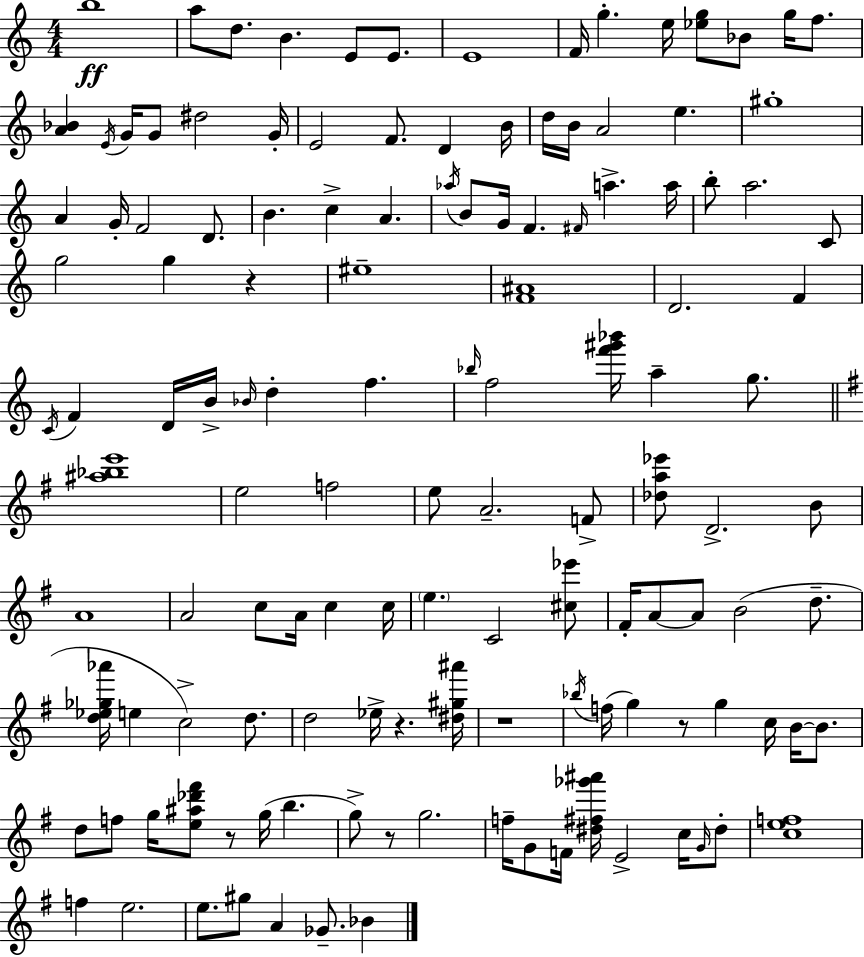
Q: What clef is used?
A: treble